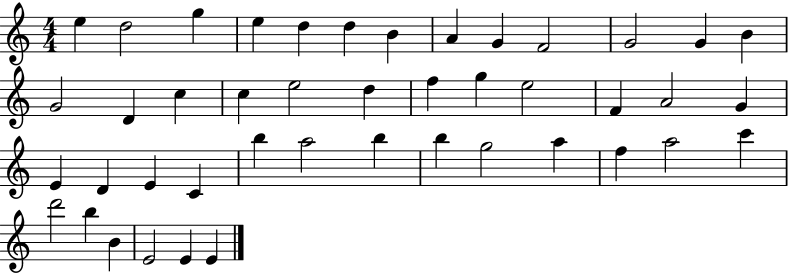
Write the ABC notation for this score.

X:1
T:
M:4/4
L:1/8
K:C
e2 d4 g2 | e2 d2 d2 B2 | A2 G2 F4 | G4 G2 B2 |
G4 D2 c2 | c2 e4 d2 | f2 g2 e4 | F2 A4 G2 |
E2 D2 E2 C2 | b2 a4 b2 | b2 g4 a2 | f2 a4 c'2 |
d'4 b2 B2 | E4 E2 E2 |]